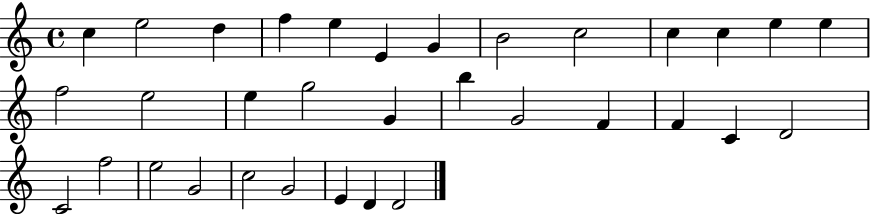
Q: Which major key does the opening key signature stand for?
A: C major